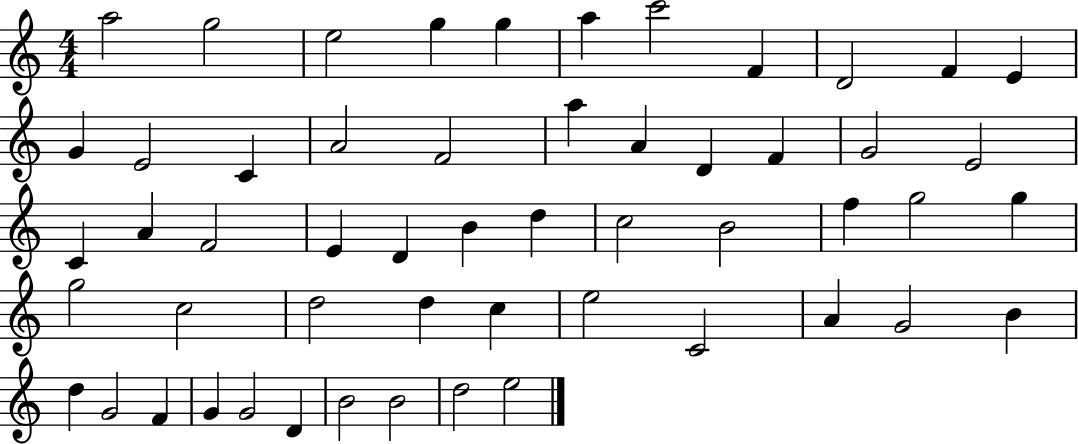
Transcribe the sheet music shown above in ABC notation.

X:1
T:
M:4/4
L:1/8
K:C
a4 g4 | e4 g2 g2 | a2 c'4 F2 | D4 F2 E2 |
G2 E4 C2 | A4 F4 | a2 A2 D2 F2 | G4 E4 |
C2 A2 F4 | E2 D2 B2 d2 | c4 B4 | f2 g4 g2 |
g4 c4 | d4 d2 c2 | e4 C4 | A2 G4 B2 |
d2 G4 F2 | G2 G4 D2 | B4 B4 | d4 e4 |]